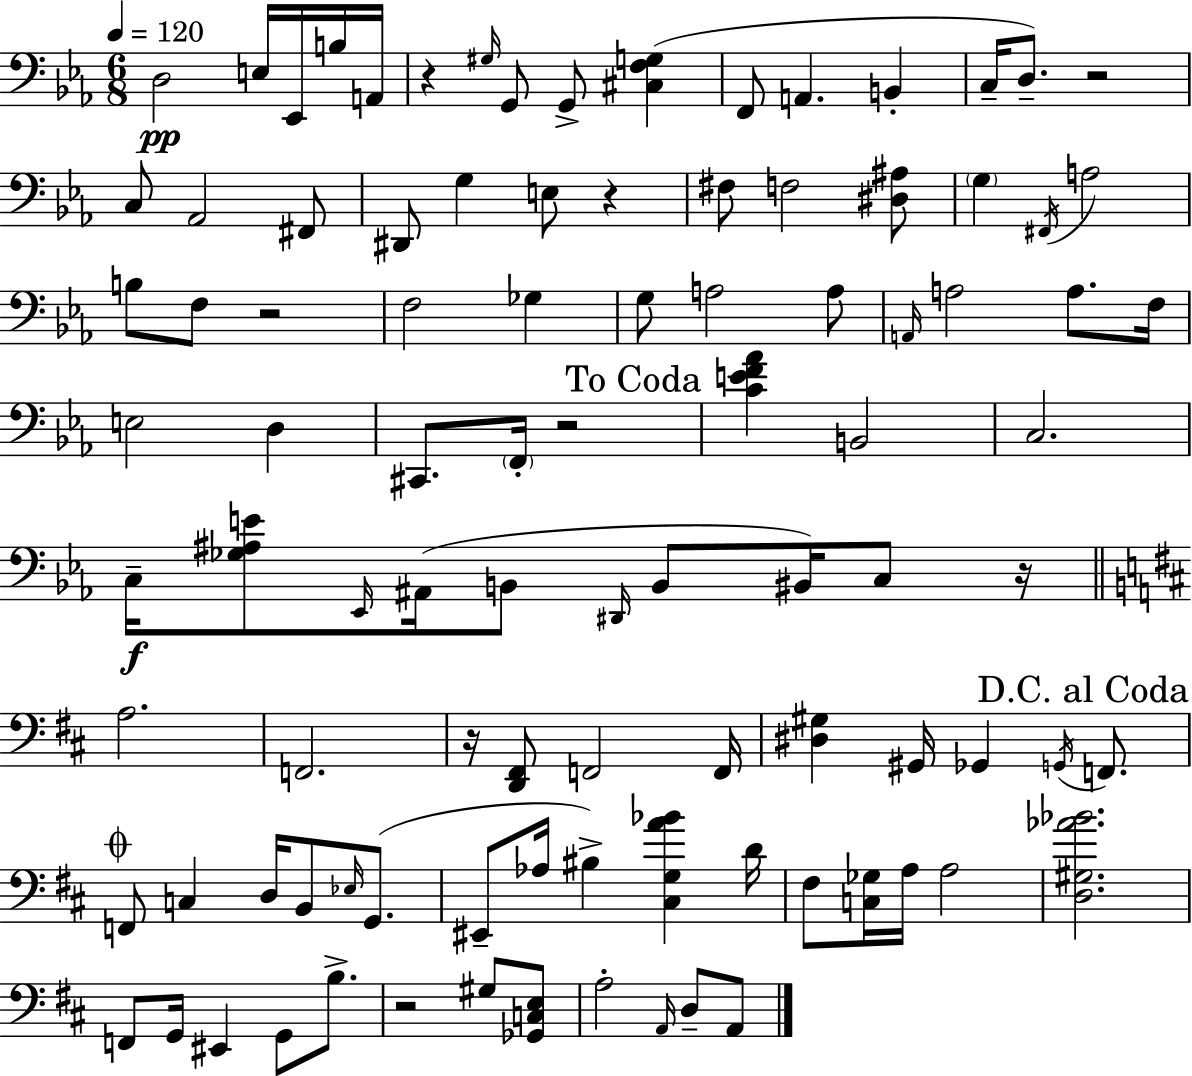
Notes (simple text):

D3/h E3/s Eb2/s B3/s A2/s R/q {G#3/s} G2/e G2/e [C#3,F3,G3]/q F2/e A2/q. B2/q C3/s D3/e. R/h C3/e Ab2/h F#2/e D#2/e G3/q E3/e R/q F#3/e F3/h [D#3,A#3]/e G3/q {F#2/s} A3/h B3/e F3/e R/h F3/h Gb3/q G3/e A3/h A3/e {A2/s} A3/h A3/e. F3/s E3/h D3/q C#2/e. F2/s R/h [C4,E4,F4,Ab4]/q B2/h C3/h. C3/s [Gb3,A#3,E4]/e {Eb2/s} A#2/s B2/e {D#2/s} B2/e B#2/s C3/e R/s A3/h. F2/h. R/s [D2,F#2]/e F2/h F2/s [D#3,G#3]/q G#2/s Gb2/q {G2/s} F2/e. F2/e C3/q D3/s B2/e {Eb3/s} G2/e. E#2/e Ab3/s B#3/q [C#3,G3,A4,Bb4]/q D4/s F#3/e [C3,Gb3]/s A3/s A3/h [D3,G#3,Ab4,Bb4]/h. F2/e G2/s E#2/q G2/e B3/e. R/h G#3/e [Gb2,C3,E3]/e A3/h {A2/s} D3/e A2/e